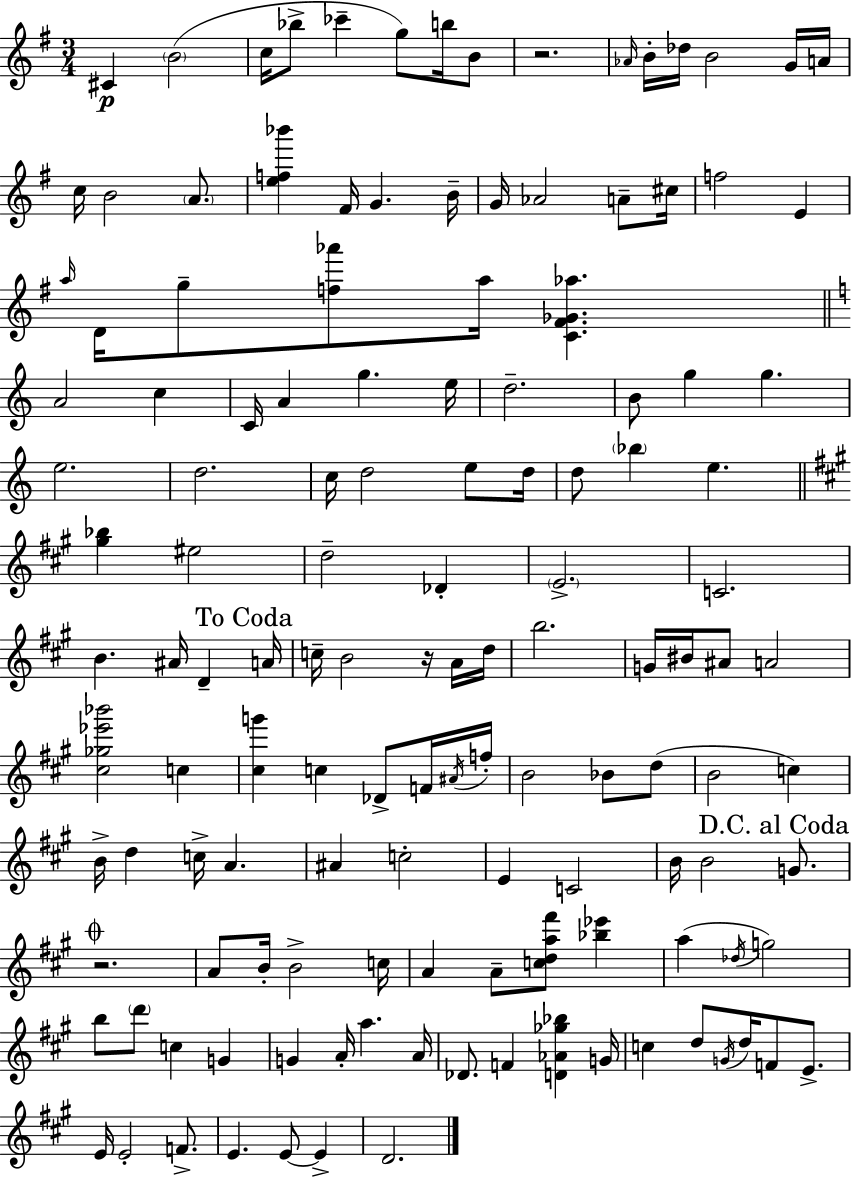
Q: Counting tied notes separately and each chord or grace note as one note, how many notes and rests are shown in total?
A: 134